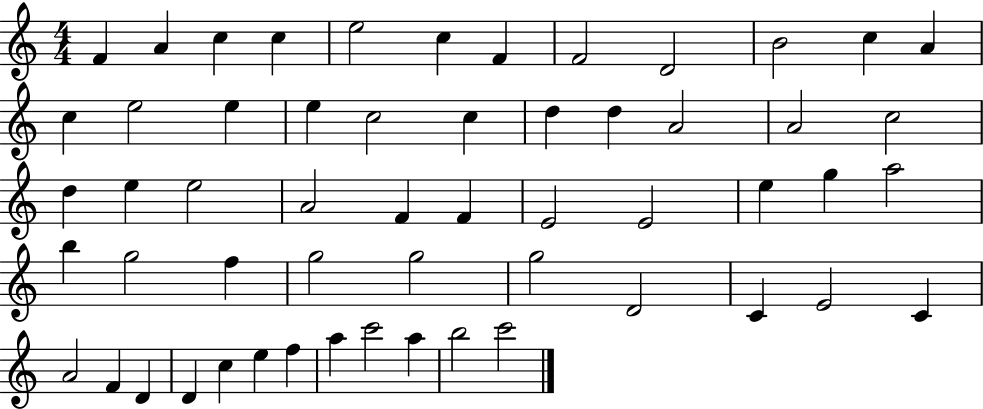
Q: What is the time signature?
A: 4/4